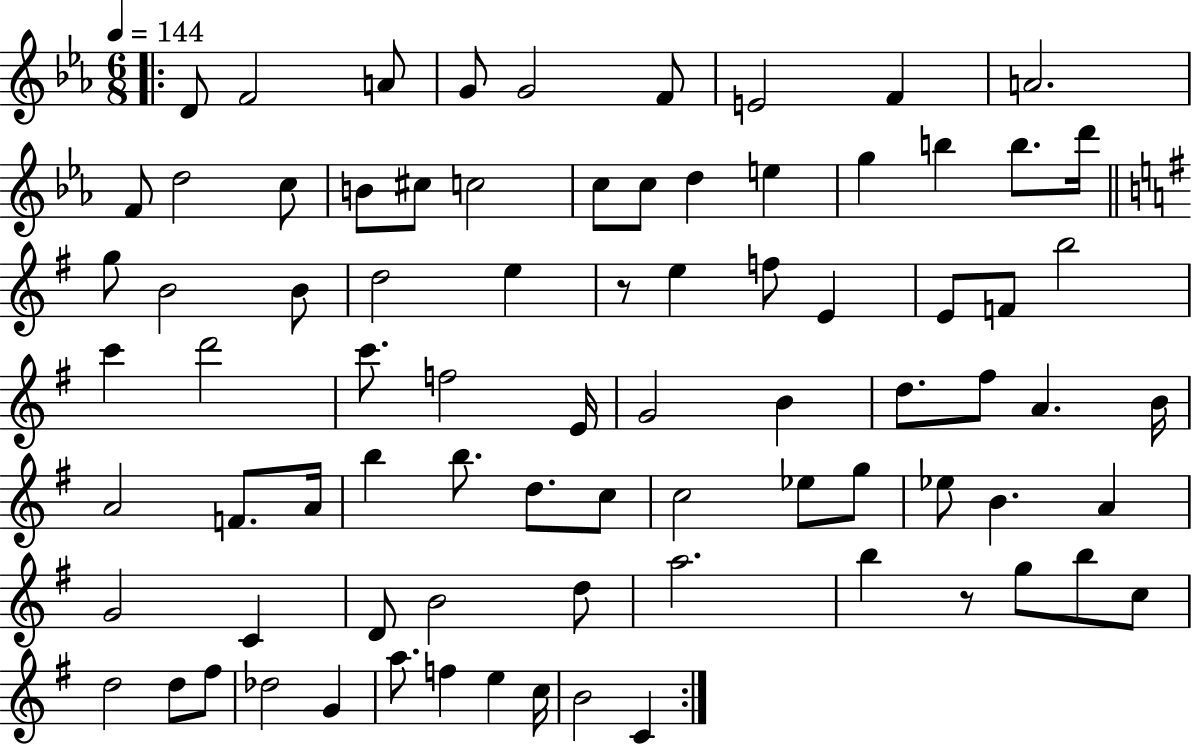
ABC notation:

X:1
T:
M:6/8
L:1/8
Q:1/4=144
K:Eb
|: D F4 =A | G G4 F | =E4 F2 | =A6 |
F d4 c | =B ^c =c4 | c c d2 =e2 | g2 =b2 =b3/2 d'/2 ||
K:G
g B4 B | d4 e2 | z e2 =f E2 | E =F b4 |
c'2 d'4 | c'3/2 =f4 E/2 | G4 B2 | d3/2 f A3 B/2 |
A4 =F3/2 A/2 | b2 b3/2 d3/2 c | c4 _e g | _e B3 A2 |
G4 C2 | D B4 d | a6 | b2 z g b c |
d4 d f | _d4 G2 | a3/2 =f2 e2 c/2 | B4 C2 :|